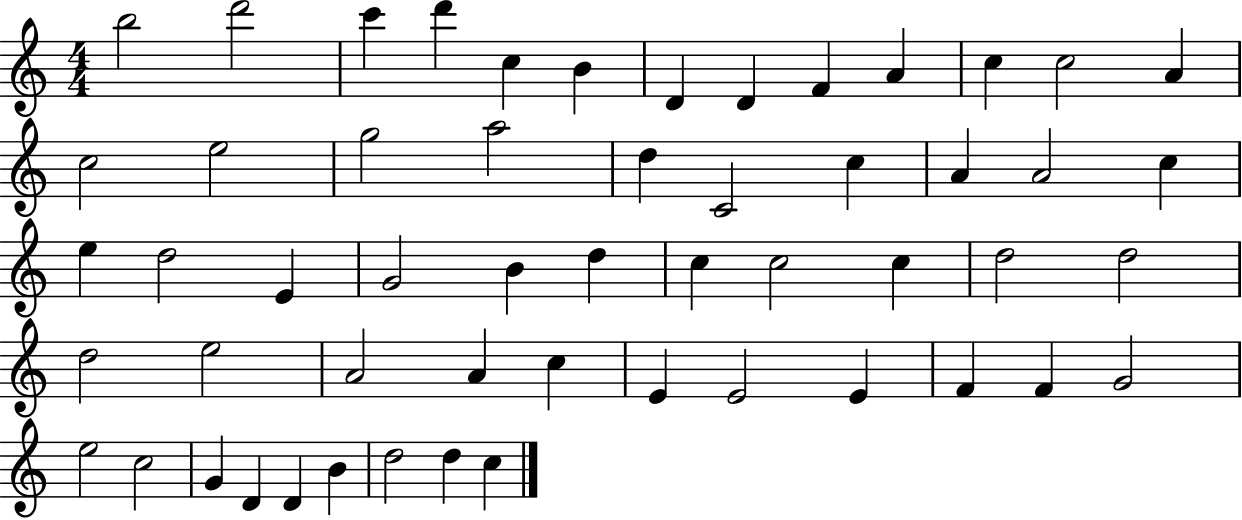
{
  \clef treble
  \numericTimeSignature
  \time 4/4
  \key c \major
  b''2 d'''2 | c'''4 d'''4 c''4 b'4 | d'4 d'4 f'4 a'4 | c''4 c''2 a'4 | \break c''2 e''2 | g''2 a''2 | d''4 c'2 c''4 | a'4 a'2 c''4 | \break e''4 d''2 e'4 | g'2 b'4 d''4 | c''4 c''2 c''4 | d''2 d''2 | \break d''2 e''2 | a'2 a'4 c''4 | e'4 e'2 e'4 | f'4 f'4 g'2 | \break e''2 c''2 | g'4 d'4 d'4 b'4 | d''2 d''4 c''4 | \bar "|."
}